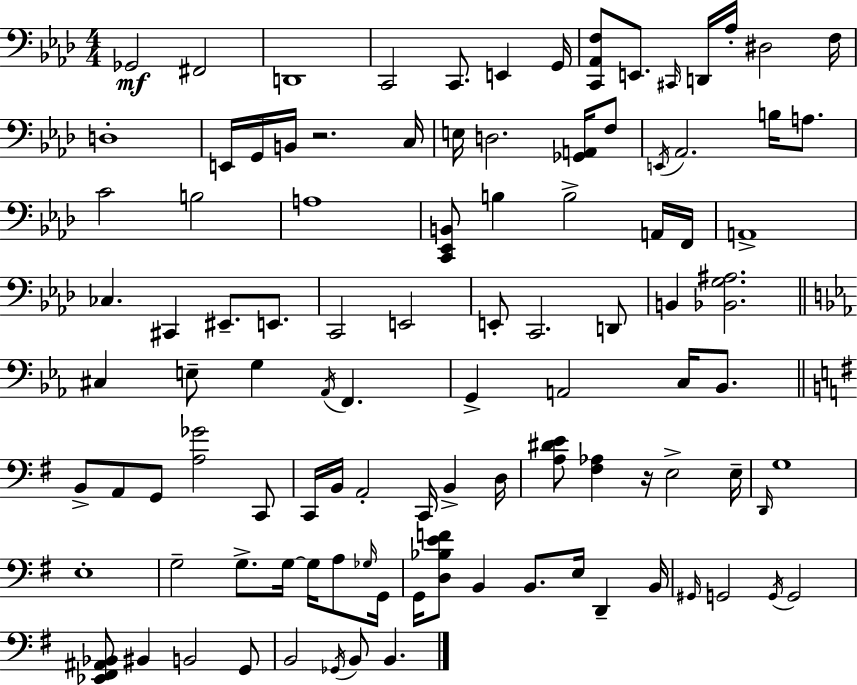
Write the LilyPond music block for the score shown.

{
  \clef bass
  \numericTimeSignature
  \time 4/4
  \key f \minor
  ges,2\mf fis,2 | d,1 | c,2 c,8. e,4 g,16 | <c, aes, f>8 e,8. \grace { cis,16 } d,16 aes16-. dis2 f16 | \break d1-. | e,16 g,16 b,16 r2. c16 | e16 d2. <ges, a,>16 f8 | \acciaccatura { e,16 } aes,2. b16 a8. | \break c'2 b2 | a1 | <c, ees, b,>8 b4 b2-> a,16 f,16 | a,1-> | \break ces4. cis,4 eis,8.-- e,8. | c,2 e,2 | e,8-. c,2. d,8 | b,4 <bes, g ais>2. | \break \bar "||" \break \key ees \major cis4 e8-- g4 \acciaccatura { aes,16 } f,4. | g,4-> a,2 c16 bes,8. | \bar "||" \break \key e \minor b,8-> a,8 g,8 <a ges'>2 c,8 | c,16 b,16 a,2-. c,16 b,4-> d16 | <a dis' e'>8 <fis aes>4 r16 e2-> e16-- | \grace { d,16 } g1 | \break e1-. | g2-- g8.-> g16~ g16 a8 \grace { ges16 } g,16 | g,16 <d bes e' f'>8 b,4 b,8. e16 d,4-- b,16 | \grace { gis,16 } g,2 \acciaccatura { g,16 } g,2 | \break <ees, fis, ais, bes,>8 bis,4 b,2 g,8 | b,2 \acciaccatura { ges,16 } b,8 b,4. | \bar "|."
}